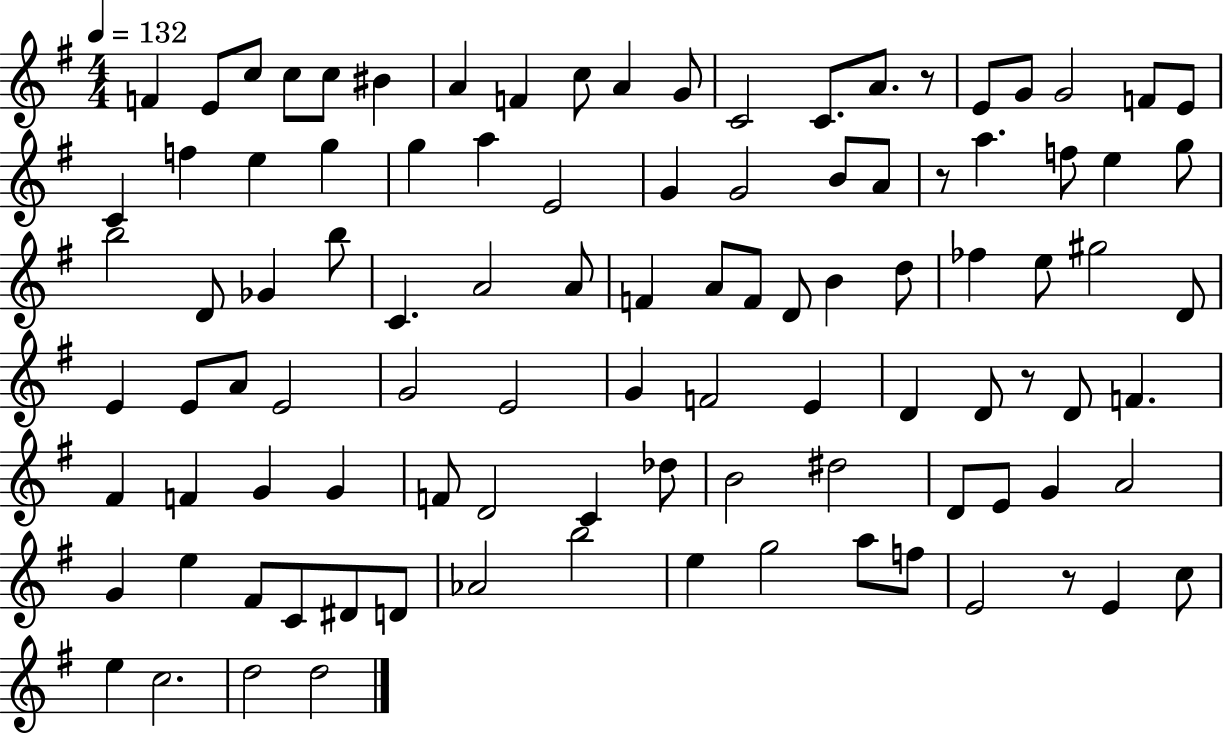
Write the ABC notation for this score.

X:1
T:
M:4/4
L:1/8
Q:1/4=132
K:G
=F2 E c c c ^B2 | A2 =F2 c A2 G | C4 C3/2 A3/2 z | E G G4 =F E |
C2 =f2 e2 g2 | g2 a2 E4 | G2 G4 B A | z a3 =f e2 g |
b4 D _G2 b | C3 A4 A | =F2 A =F D B2 d | _f2 e ^g4 D |
E2 E A E4 | G4 E4 | G2 =F4 E2 | D2 D z D =F3 |
F2 =F2 G2 G2 | =F D4 C2 _d | B4 ^d4 | D E G2 A4 |
G2 e2 F C ^D =D | _A4 b4 | e2 g4 a =f | E4 z E2 c |
e2 c6 | d4 d4 |]